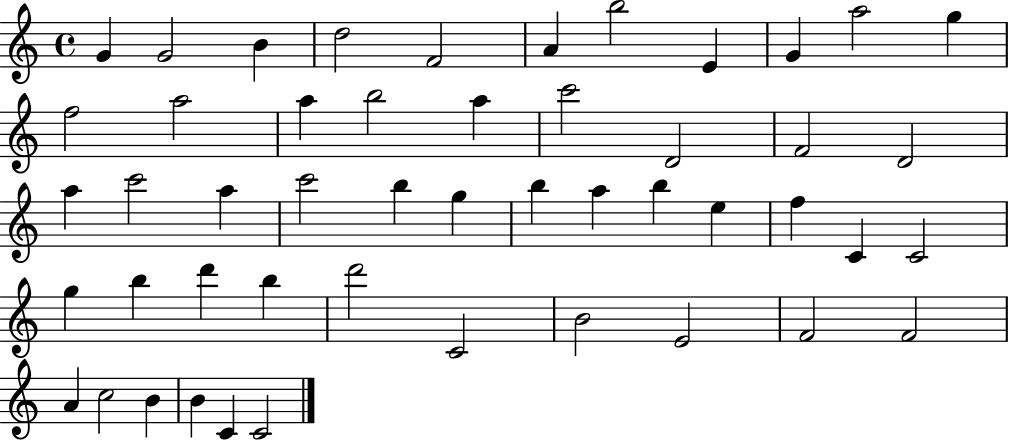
X:1
T:
M:C
L:1/8
K:C
G2 G4 B2 | d4 F4 | A2 b4 E2 | G2 a4 g2 |
f4 a4 | a2 b4 a2 | c'4 D4 | F4 D4 |
a2 c'4 a2 | c'4 b2 g2 | b2 a2 b2 e2 | f2 C2 C4 |
g2 b2 d'2 b2 | d'4 C4 | B4 E4 | F4 F4 |
A2 c4 B2 | B2 C2 C4 |]